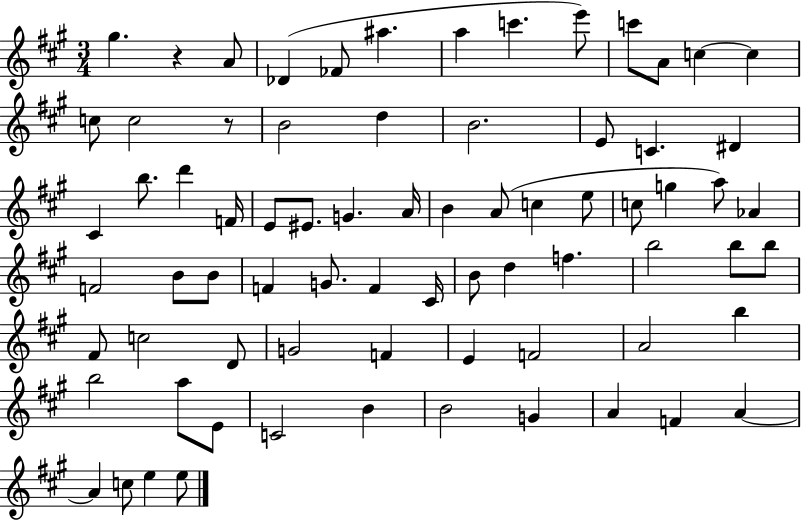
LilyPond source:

{
  \clef treble
  \numericTimeSignature
  \time 3/4
  \key a \major
  gis''4. r4 a'8 | des'4( fes'8 ais''4. | a''4 c'''4. e'''8) | c'''8 a'8 c''4~ c''4 | \break c''8 c''2 r8 | b'2 d''4 | b'2. | e'8 c'4. dis'4 | \break cis'4 b''8. d'''4 f'16 | e'8 eis'8. g'4. a'16 | b'4 a'8( c''4 e''8 | c''8 g''4 a''8) aes'4 | \break f'2 b'8 b'8 | f'4 g'8. f'4 cis'16 | b'8 d''4 f''4. | b''2 b''8 b''8 | \break fis'8 c''2 d'8 | g'2 f'4 | e'4 f'2 | a'2 b''4 | \break b''2 a''8 e'8 | c'2 b'4 | b'2 g'4 | a'4 f'4 a'4~ | \break a'4 c''8 e''4 e''8 | \bar "|."
}